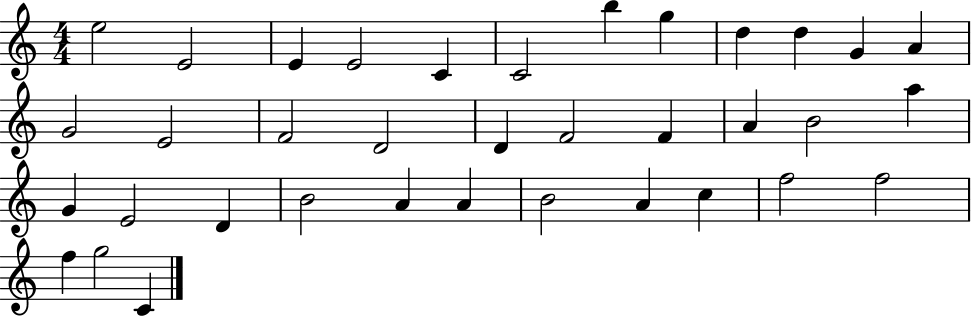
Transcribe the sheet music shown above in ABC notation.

X:1
T:
M:4/4
L:1/8
K:C
e4 E4 | E2 E4 C2 | C4 b2 g2 | d2 d2 G2 A2 |
G4 E4 | F4 D4 | D2 F4 F2 | A2 B4 a2 |
G2 E4 D2 | B4 A2 A2 | B4 A2 c2 | f4 f4 |
f2 g4 C2 |]